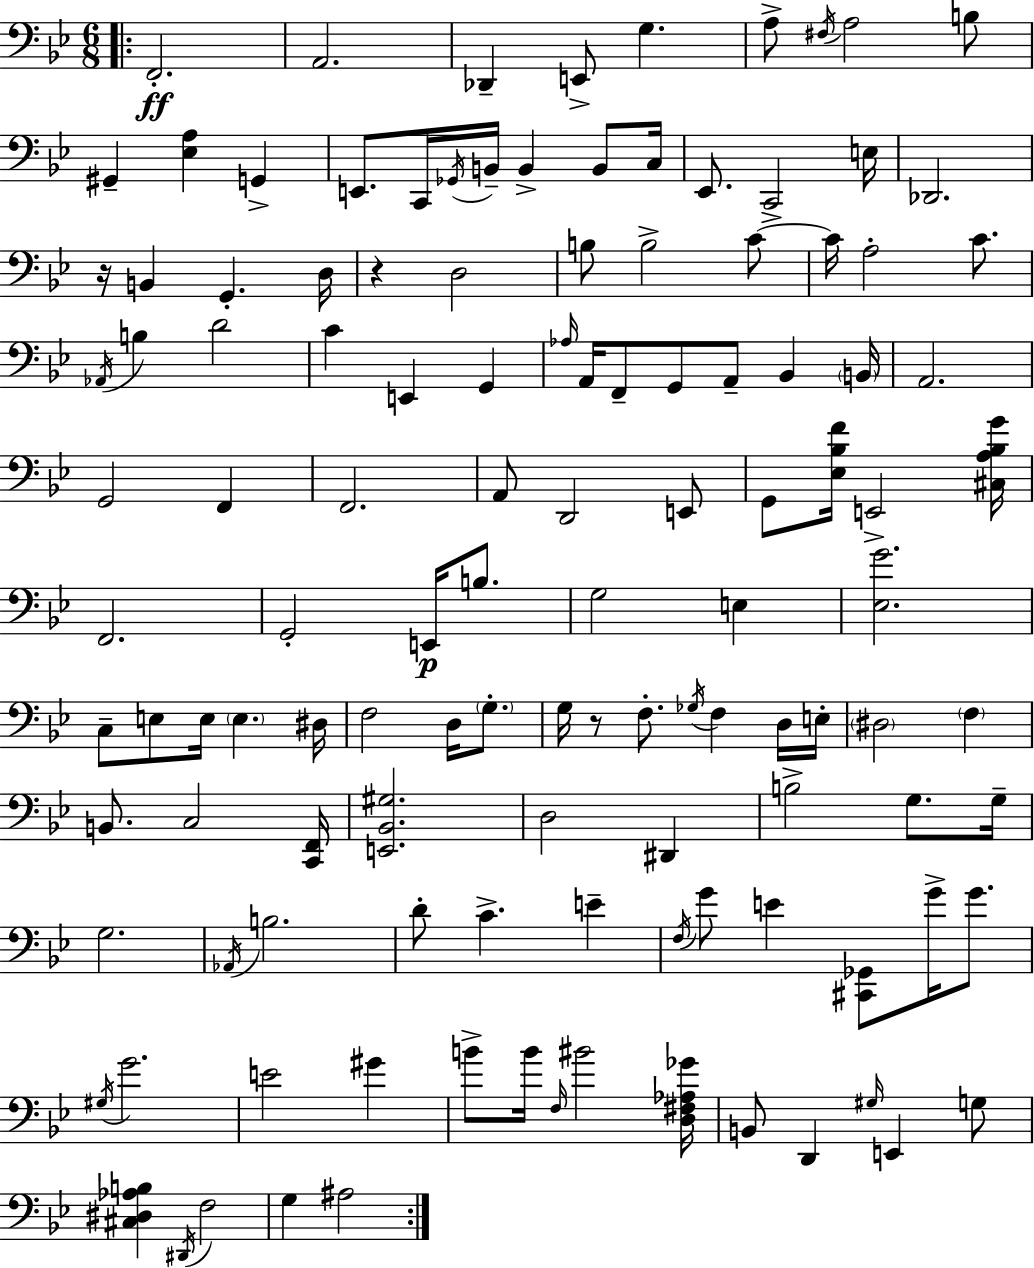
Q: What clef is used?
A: bass